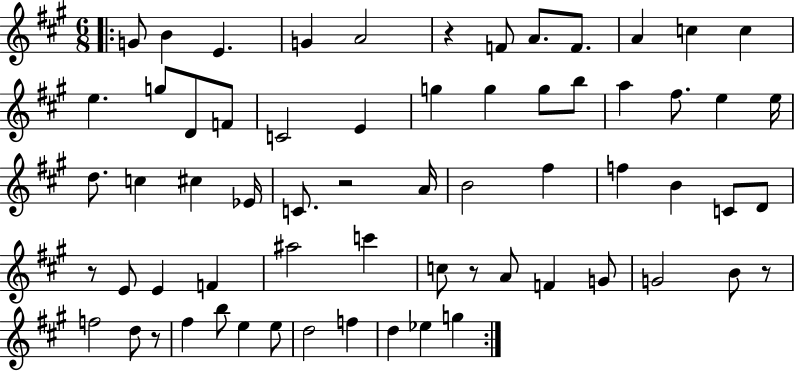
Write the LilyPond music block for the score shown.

{
  \clef treble
  \numericTimeSignature
  \time 6/8
  \key a \major
  \repeat volta 2 { \bar ".|:" g'8 b'4 e'4. | g'4 a'2 | r4 f'8 a'8. f'8. | a'4 c''4 c''4 | \break e''4. g''8 d'8 f'8 | c'2 e'4 | g''4 g''4 g''8 b''8 | a''4 fis''8. e''4 e''16 | \break d''8. c''4 cis''4 ees'16 | c'8. r2 a'16 | b'2 fis''4 | f''4 b'4 c'8 d'8 | \break r8 e'8 e'4 f'4 | ais''2 c'''4 | c''8 r8 a'8 f'4 g'8 | g'2 b'8 r8 | \break f''2 d''8 r8 | fis''4 b''8 e''4 e''8 | d''2 f''4 | d''4 ees''4 g''4 | \break }
}